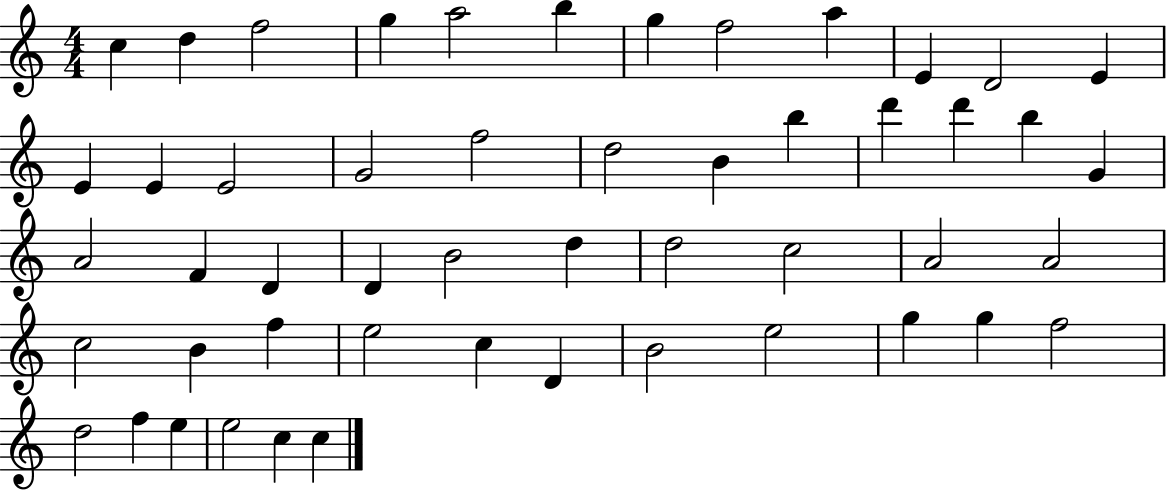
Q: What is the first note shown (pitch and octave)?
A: C5